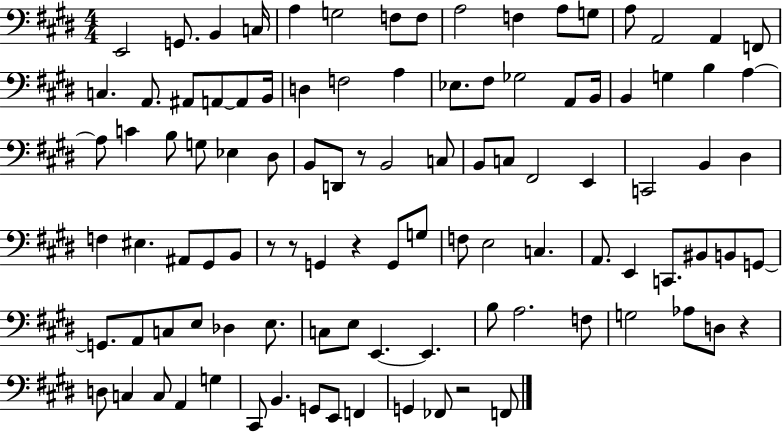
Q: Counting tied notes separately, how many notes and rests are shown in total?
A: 103